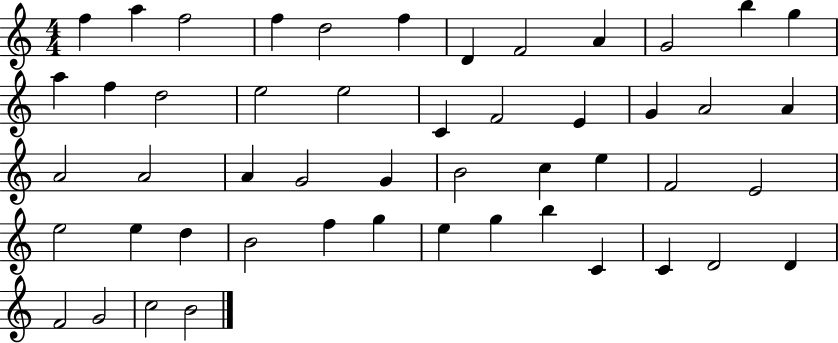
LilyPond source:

{
  \clef treble
  \numericTimeSignature
  \time 4/4
  \key c \major
  f''4 a''4 f''2 | f''4 d''2 f''4 | d'4 f'2 a'4 | g'2 b''4 g''4 | \break a''4 f''4 d''2 | e''2 e''2 | c'4 f'2 e'4 | g'4 a'2 a'4 | \break a'2 a'2 | a'4 g'2 g'4 | b'2 c''4 e''4 | f'2 e'2 | \break e''2 e''4 d''4 | b'2 f''4 g''4 | e''4 g''4 b''4 c'4 | c'4 d'2 d'4 | \break f'2 g'2 | c''2 b'2 | \bar "|."
}